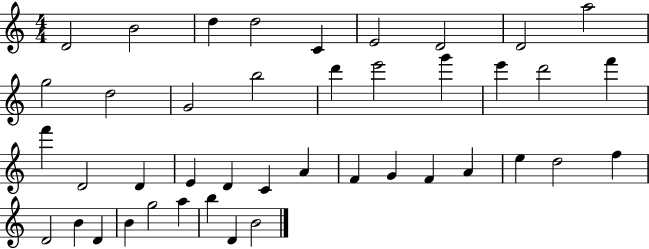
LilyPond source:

{
  \clef treble
  \numericTimeSignature
  \time 4/4
  \key c \major
  d'2 b'2 | d''4 d''2 c'4 | e'2 d'2 | d'2 a''2 | \break g''2 d''2 | g'2 b''2 | d'''4 e'''2 g'''4 | e'''4 d'''2 f'''4 | \break f'''4 d'2 d'4 | e'4 d'4 c'4 a'4 | f'4 g'4 f'4 a'4 | e''4 d''2 f''4 | \break d'2 b'4 d'4 | b'4 g''2 a''4 | b''4 d'4 b'2 | \bar "|."
}